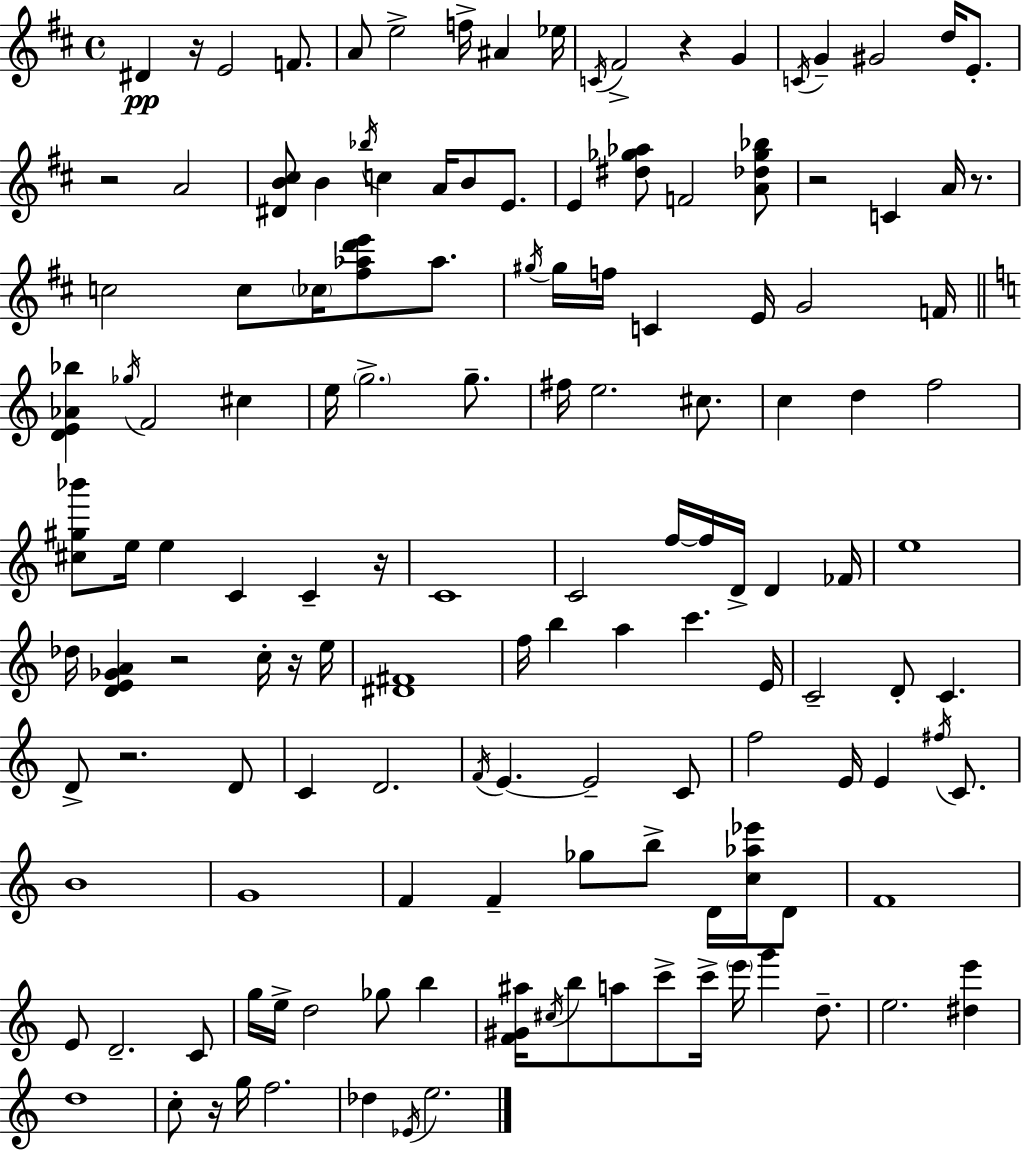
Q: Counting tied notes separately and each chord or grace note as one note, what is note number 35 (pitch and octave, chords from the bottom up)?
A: Ab5